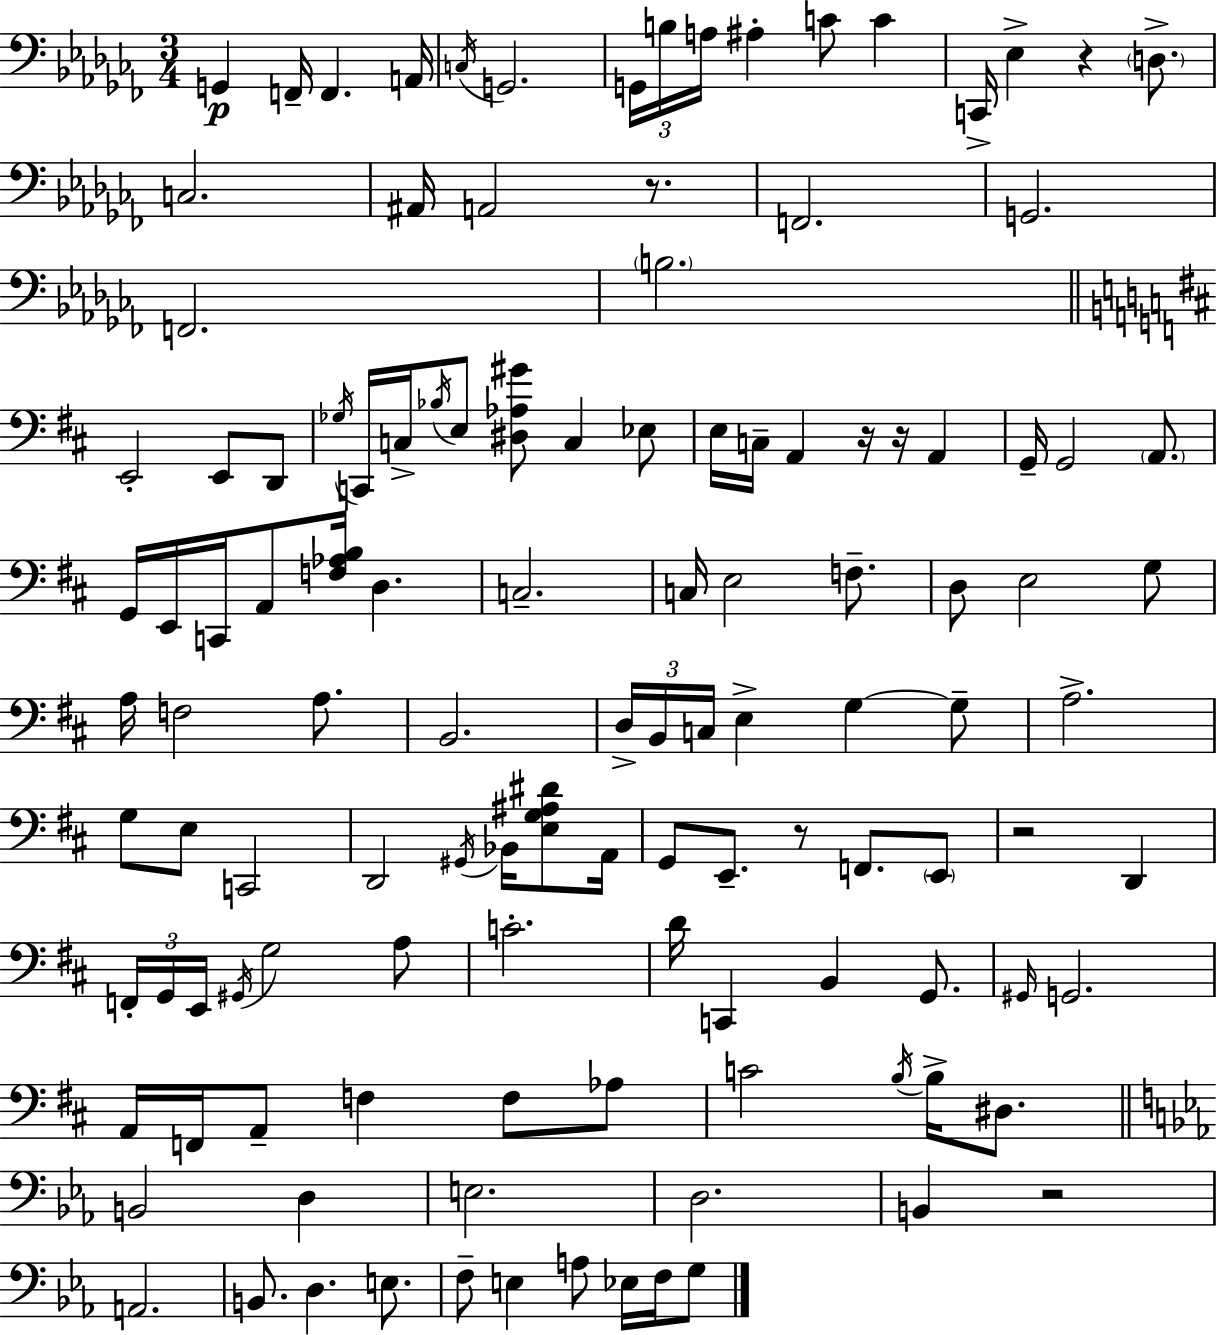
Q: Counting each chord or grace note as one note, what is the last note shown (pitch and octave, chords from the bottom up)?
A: G3